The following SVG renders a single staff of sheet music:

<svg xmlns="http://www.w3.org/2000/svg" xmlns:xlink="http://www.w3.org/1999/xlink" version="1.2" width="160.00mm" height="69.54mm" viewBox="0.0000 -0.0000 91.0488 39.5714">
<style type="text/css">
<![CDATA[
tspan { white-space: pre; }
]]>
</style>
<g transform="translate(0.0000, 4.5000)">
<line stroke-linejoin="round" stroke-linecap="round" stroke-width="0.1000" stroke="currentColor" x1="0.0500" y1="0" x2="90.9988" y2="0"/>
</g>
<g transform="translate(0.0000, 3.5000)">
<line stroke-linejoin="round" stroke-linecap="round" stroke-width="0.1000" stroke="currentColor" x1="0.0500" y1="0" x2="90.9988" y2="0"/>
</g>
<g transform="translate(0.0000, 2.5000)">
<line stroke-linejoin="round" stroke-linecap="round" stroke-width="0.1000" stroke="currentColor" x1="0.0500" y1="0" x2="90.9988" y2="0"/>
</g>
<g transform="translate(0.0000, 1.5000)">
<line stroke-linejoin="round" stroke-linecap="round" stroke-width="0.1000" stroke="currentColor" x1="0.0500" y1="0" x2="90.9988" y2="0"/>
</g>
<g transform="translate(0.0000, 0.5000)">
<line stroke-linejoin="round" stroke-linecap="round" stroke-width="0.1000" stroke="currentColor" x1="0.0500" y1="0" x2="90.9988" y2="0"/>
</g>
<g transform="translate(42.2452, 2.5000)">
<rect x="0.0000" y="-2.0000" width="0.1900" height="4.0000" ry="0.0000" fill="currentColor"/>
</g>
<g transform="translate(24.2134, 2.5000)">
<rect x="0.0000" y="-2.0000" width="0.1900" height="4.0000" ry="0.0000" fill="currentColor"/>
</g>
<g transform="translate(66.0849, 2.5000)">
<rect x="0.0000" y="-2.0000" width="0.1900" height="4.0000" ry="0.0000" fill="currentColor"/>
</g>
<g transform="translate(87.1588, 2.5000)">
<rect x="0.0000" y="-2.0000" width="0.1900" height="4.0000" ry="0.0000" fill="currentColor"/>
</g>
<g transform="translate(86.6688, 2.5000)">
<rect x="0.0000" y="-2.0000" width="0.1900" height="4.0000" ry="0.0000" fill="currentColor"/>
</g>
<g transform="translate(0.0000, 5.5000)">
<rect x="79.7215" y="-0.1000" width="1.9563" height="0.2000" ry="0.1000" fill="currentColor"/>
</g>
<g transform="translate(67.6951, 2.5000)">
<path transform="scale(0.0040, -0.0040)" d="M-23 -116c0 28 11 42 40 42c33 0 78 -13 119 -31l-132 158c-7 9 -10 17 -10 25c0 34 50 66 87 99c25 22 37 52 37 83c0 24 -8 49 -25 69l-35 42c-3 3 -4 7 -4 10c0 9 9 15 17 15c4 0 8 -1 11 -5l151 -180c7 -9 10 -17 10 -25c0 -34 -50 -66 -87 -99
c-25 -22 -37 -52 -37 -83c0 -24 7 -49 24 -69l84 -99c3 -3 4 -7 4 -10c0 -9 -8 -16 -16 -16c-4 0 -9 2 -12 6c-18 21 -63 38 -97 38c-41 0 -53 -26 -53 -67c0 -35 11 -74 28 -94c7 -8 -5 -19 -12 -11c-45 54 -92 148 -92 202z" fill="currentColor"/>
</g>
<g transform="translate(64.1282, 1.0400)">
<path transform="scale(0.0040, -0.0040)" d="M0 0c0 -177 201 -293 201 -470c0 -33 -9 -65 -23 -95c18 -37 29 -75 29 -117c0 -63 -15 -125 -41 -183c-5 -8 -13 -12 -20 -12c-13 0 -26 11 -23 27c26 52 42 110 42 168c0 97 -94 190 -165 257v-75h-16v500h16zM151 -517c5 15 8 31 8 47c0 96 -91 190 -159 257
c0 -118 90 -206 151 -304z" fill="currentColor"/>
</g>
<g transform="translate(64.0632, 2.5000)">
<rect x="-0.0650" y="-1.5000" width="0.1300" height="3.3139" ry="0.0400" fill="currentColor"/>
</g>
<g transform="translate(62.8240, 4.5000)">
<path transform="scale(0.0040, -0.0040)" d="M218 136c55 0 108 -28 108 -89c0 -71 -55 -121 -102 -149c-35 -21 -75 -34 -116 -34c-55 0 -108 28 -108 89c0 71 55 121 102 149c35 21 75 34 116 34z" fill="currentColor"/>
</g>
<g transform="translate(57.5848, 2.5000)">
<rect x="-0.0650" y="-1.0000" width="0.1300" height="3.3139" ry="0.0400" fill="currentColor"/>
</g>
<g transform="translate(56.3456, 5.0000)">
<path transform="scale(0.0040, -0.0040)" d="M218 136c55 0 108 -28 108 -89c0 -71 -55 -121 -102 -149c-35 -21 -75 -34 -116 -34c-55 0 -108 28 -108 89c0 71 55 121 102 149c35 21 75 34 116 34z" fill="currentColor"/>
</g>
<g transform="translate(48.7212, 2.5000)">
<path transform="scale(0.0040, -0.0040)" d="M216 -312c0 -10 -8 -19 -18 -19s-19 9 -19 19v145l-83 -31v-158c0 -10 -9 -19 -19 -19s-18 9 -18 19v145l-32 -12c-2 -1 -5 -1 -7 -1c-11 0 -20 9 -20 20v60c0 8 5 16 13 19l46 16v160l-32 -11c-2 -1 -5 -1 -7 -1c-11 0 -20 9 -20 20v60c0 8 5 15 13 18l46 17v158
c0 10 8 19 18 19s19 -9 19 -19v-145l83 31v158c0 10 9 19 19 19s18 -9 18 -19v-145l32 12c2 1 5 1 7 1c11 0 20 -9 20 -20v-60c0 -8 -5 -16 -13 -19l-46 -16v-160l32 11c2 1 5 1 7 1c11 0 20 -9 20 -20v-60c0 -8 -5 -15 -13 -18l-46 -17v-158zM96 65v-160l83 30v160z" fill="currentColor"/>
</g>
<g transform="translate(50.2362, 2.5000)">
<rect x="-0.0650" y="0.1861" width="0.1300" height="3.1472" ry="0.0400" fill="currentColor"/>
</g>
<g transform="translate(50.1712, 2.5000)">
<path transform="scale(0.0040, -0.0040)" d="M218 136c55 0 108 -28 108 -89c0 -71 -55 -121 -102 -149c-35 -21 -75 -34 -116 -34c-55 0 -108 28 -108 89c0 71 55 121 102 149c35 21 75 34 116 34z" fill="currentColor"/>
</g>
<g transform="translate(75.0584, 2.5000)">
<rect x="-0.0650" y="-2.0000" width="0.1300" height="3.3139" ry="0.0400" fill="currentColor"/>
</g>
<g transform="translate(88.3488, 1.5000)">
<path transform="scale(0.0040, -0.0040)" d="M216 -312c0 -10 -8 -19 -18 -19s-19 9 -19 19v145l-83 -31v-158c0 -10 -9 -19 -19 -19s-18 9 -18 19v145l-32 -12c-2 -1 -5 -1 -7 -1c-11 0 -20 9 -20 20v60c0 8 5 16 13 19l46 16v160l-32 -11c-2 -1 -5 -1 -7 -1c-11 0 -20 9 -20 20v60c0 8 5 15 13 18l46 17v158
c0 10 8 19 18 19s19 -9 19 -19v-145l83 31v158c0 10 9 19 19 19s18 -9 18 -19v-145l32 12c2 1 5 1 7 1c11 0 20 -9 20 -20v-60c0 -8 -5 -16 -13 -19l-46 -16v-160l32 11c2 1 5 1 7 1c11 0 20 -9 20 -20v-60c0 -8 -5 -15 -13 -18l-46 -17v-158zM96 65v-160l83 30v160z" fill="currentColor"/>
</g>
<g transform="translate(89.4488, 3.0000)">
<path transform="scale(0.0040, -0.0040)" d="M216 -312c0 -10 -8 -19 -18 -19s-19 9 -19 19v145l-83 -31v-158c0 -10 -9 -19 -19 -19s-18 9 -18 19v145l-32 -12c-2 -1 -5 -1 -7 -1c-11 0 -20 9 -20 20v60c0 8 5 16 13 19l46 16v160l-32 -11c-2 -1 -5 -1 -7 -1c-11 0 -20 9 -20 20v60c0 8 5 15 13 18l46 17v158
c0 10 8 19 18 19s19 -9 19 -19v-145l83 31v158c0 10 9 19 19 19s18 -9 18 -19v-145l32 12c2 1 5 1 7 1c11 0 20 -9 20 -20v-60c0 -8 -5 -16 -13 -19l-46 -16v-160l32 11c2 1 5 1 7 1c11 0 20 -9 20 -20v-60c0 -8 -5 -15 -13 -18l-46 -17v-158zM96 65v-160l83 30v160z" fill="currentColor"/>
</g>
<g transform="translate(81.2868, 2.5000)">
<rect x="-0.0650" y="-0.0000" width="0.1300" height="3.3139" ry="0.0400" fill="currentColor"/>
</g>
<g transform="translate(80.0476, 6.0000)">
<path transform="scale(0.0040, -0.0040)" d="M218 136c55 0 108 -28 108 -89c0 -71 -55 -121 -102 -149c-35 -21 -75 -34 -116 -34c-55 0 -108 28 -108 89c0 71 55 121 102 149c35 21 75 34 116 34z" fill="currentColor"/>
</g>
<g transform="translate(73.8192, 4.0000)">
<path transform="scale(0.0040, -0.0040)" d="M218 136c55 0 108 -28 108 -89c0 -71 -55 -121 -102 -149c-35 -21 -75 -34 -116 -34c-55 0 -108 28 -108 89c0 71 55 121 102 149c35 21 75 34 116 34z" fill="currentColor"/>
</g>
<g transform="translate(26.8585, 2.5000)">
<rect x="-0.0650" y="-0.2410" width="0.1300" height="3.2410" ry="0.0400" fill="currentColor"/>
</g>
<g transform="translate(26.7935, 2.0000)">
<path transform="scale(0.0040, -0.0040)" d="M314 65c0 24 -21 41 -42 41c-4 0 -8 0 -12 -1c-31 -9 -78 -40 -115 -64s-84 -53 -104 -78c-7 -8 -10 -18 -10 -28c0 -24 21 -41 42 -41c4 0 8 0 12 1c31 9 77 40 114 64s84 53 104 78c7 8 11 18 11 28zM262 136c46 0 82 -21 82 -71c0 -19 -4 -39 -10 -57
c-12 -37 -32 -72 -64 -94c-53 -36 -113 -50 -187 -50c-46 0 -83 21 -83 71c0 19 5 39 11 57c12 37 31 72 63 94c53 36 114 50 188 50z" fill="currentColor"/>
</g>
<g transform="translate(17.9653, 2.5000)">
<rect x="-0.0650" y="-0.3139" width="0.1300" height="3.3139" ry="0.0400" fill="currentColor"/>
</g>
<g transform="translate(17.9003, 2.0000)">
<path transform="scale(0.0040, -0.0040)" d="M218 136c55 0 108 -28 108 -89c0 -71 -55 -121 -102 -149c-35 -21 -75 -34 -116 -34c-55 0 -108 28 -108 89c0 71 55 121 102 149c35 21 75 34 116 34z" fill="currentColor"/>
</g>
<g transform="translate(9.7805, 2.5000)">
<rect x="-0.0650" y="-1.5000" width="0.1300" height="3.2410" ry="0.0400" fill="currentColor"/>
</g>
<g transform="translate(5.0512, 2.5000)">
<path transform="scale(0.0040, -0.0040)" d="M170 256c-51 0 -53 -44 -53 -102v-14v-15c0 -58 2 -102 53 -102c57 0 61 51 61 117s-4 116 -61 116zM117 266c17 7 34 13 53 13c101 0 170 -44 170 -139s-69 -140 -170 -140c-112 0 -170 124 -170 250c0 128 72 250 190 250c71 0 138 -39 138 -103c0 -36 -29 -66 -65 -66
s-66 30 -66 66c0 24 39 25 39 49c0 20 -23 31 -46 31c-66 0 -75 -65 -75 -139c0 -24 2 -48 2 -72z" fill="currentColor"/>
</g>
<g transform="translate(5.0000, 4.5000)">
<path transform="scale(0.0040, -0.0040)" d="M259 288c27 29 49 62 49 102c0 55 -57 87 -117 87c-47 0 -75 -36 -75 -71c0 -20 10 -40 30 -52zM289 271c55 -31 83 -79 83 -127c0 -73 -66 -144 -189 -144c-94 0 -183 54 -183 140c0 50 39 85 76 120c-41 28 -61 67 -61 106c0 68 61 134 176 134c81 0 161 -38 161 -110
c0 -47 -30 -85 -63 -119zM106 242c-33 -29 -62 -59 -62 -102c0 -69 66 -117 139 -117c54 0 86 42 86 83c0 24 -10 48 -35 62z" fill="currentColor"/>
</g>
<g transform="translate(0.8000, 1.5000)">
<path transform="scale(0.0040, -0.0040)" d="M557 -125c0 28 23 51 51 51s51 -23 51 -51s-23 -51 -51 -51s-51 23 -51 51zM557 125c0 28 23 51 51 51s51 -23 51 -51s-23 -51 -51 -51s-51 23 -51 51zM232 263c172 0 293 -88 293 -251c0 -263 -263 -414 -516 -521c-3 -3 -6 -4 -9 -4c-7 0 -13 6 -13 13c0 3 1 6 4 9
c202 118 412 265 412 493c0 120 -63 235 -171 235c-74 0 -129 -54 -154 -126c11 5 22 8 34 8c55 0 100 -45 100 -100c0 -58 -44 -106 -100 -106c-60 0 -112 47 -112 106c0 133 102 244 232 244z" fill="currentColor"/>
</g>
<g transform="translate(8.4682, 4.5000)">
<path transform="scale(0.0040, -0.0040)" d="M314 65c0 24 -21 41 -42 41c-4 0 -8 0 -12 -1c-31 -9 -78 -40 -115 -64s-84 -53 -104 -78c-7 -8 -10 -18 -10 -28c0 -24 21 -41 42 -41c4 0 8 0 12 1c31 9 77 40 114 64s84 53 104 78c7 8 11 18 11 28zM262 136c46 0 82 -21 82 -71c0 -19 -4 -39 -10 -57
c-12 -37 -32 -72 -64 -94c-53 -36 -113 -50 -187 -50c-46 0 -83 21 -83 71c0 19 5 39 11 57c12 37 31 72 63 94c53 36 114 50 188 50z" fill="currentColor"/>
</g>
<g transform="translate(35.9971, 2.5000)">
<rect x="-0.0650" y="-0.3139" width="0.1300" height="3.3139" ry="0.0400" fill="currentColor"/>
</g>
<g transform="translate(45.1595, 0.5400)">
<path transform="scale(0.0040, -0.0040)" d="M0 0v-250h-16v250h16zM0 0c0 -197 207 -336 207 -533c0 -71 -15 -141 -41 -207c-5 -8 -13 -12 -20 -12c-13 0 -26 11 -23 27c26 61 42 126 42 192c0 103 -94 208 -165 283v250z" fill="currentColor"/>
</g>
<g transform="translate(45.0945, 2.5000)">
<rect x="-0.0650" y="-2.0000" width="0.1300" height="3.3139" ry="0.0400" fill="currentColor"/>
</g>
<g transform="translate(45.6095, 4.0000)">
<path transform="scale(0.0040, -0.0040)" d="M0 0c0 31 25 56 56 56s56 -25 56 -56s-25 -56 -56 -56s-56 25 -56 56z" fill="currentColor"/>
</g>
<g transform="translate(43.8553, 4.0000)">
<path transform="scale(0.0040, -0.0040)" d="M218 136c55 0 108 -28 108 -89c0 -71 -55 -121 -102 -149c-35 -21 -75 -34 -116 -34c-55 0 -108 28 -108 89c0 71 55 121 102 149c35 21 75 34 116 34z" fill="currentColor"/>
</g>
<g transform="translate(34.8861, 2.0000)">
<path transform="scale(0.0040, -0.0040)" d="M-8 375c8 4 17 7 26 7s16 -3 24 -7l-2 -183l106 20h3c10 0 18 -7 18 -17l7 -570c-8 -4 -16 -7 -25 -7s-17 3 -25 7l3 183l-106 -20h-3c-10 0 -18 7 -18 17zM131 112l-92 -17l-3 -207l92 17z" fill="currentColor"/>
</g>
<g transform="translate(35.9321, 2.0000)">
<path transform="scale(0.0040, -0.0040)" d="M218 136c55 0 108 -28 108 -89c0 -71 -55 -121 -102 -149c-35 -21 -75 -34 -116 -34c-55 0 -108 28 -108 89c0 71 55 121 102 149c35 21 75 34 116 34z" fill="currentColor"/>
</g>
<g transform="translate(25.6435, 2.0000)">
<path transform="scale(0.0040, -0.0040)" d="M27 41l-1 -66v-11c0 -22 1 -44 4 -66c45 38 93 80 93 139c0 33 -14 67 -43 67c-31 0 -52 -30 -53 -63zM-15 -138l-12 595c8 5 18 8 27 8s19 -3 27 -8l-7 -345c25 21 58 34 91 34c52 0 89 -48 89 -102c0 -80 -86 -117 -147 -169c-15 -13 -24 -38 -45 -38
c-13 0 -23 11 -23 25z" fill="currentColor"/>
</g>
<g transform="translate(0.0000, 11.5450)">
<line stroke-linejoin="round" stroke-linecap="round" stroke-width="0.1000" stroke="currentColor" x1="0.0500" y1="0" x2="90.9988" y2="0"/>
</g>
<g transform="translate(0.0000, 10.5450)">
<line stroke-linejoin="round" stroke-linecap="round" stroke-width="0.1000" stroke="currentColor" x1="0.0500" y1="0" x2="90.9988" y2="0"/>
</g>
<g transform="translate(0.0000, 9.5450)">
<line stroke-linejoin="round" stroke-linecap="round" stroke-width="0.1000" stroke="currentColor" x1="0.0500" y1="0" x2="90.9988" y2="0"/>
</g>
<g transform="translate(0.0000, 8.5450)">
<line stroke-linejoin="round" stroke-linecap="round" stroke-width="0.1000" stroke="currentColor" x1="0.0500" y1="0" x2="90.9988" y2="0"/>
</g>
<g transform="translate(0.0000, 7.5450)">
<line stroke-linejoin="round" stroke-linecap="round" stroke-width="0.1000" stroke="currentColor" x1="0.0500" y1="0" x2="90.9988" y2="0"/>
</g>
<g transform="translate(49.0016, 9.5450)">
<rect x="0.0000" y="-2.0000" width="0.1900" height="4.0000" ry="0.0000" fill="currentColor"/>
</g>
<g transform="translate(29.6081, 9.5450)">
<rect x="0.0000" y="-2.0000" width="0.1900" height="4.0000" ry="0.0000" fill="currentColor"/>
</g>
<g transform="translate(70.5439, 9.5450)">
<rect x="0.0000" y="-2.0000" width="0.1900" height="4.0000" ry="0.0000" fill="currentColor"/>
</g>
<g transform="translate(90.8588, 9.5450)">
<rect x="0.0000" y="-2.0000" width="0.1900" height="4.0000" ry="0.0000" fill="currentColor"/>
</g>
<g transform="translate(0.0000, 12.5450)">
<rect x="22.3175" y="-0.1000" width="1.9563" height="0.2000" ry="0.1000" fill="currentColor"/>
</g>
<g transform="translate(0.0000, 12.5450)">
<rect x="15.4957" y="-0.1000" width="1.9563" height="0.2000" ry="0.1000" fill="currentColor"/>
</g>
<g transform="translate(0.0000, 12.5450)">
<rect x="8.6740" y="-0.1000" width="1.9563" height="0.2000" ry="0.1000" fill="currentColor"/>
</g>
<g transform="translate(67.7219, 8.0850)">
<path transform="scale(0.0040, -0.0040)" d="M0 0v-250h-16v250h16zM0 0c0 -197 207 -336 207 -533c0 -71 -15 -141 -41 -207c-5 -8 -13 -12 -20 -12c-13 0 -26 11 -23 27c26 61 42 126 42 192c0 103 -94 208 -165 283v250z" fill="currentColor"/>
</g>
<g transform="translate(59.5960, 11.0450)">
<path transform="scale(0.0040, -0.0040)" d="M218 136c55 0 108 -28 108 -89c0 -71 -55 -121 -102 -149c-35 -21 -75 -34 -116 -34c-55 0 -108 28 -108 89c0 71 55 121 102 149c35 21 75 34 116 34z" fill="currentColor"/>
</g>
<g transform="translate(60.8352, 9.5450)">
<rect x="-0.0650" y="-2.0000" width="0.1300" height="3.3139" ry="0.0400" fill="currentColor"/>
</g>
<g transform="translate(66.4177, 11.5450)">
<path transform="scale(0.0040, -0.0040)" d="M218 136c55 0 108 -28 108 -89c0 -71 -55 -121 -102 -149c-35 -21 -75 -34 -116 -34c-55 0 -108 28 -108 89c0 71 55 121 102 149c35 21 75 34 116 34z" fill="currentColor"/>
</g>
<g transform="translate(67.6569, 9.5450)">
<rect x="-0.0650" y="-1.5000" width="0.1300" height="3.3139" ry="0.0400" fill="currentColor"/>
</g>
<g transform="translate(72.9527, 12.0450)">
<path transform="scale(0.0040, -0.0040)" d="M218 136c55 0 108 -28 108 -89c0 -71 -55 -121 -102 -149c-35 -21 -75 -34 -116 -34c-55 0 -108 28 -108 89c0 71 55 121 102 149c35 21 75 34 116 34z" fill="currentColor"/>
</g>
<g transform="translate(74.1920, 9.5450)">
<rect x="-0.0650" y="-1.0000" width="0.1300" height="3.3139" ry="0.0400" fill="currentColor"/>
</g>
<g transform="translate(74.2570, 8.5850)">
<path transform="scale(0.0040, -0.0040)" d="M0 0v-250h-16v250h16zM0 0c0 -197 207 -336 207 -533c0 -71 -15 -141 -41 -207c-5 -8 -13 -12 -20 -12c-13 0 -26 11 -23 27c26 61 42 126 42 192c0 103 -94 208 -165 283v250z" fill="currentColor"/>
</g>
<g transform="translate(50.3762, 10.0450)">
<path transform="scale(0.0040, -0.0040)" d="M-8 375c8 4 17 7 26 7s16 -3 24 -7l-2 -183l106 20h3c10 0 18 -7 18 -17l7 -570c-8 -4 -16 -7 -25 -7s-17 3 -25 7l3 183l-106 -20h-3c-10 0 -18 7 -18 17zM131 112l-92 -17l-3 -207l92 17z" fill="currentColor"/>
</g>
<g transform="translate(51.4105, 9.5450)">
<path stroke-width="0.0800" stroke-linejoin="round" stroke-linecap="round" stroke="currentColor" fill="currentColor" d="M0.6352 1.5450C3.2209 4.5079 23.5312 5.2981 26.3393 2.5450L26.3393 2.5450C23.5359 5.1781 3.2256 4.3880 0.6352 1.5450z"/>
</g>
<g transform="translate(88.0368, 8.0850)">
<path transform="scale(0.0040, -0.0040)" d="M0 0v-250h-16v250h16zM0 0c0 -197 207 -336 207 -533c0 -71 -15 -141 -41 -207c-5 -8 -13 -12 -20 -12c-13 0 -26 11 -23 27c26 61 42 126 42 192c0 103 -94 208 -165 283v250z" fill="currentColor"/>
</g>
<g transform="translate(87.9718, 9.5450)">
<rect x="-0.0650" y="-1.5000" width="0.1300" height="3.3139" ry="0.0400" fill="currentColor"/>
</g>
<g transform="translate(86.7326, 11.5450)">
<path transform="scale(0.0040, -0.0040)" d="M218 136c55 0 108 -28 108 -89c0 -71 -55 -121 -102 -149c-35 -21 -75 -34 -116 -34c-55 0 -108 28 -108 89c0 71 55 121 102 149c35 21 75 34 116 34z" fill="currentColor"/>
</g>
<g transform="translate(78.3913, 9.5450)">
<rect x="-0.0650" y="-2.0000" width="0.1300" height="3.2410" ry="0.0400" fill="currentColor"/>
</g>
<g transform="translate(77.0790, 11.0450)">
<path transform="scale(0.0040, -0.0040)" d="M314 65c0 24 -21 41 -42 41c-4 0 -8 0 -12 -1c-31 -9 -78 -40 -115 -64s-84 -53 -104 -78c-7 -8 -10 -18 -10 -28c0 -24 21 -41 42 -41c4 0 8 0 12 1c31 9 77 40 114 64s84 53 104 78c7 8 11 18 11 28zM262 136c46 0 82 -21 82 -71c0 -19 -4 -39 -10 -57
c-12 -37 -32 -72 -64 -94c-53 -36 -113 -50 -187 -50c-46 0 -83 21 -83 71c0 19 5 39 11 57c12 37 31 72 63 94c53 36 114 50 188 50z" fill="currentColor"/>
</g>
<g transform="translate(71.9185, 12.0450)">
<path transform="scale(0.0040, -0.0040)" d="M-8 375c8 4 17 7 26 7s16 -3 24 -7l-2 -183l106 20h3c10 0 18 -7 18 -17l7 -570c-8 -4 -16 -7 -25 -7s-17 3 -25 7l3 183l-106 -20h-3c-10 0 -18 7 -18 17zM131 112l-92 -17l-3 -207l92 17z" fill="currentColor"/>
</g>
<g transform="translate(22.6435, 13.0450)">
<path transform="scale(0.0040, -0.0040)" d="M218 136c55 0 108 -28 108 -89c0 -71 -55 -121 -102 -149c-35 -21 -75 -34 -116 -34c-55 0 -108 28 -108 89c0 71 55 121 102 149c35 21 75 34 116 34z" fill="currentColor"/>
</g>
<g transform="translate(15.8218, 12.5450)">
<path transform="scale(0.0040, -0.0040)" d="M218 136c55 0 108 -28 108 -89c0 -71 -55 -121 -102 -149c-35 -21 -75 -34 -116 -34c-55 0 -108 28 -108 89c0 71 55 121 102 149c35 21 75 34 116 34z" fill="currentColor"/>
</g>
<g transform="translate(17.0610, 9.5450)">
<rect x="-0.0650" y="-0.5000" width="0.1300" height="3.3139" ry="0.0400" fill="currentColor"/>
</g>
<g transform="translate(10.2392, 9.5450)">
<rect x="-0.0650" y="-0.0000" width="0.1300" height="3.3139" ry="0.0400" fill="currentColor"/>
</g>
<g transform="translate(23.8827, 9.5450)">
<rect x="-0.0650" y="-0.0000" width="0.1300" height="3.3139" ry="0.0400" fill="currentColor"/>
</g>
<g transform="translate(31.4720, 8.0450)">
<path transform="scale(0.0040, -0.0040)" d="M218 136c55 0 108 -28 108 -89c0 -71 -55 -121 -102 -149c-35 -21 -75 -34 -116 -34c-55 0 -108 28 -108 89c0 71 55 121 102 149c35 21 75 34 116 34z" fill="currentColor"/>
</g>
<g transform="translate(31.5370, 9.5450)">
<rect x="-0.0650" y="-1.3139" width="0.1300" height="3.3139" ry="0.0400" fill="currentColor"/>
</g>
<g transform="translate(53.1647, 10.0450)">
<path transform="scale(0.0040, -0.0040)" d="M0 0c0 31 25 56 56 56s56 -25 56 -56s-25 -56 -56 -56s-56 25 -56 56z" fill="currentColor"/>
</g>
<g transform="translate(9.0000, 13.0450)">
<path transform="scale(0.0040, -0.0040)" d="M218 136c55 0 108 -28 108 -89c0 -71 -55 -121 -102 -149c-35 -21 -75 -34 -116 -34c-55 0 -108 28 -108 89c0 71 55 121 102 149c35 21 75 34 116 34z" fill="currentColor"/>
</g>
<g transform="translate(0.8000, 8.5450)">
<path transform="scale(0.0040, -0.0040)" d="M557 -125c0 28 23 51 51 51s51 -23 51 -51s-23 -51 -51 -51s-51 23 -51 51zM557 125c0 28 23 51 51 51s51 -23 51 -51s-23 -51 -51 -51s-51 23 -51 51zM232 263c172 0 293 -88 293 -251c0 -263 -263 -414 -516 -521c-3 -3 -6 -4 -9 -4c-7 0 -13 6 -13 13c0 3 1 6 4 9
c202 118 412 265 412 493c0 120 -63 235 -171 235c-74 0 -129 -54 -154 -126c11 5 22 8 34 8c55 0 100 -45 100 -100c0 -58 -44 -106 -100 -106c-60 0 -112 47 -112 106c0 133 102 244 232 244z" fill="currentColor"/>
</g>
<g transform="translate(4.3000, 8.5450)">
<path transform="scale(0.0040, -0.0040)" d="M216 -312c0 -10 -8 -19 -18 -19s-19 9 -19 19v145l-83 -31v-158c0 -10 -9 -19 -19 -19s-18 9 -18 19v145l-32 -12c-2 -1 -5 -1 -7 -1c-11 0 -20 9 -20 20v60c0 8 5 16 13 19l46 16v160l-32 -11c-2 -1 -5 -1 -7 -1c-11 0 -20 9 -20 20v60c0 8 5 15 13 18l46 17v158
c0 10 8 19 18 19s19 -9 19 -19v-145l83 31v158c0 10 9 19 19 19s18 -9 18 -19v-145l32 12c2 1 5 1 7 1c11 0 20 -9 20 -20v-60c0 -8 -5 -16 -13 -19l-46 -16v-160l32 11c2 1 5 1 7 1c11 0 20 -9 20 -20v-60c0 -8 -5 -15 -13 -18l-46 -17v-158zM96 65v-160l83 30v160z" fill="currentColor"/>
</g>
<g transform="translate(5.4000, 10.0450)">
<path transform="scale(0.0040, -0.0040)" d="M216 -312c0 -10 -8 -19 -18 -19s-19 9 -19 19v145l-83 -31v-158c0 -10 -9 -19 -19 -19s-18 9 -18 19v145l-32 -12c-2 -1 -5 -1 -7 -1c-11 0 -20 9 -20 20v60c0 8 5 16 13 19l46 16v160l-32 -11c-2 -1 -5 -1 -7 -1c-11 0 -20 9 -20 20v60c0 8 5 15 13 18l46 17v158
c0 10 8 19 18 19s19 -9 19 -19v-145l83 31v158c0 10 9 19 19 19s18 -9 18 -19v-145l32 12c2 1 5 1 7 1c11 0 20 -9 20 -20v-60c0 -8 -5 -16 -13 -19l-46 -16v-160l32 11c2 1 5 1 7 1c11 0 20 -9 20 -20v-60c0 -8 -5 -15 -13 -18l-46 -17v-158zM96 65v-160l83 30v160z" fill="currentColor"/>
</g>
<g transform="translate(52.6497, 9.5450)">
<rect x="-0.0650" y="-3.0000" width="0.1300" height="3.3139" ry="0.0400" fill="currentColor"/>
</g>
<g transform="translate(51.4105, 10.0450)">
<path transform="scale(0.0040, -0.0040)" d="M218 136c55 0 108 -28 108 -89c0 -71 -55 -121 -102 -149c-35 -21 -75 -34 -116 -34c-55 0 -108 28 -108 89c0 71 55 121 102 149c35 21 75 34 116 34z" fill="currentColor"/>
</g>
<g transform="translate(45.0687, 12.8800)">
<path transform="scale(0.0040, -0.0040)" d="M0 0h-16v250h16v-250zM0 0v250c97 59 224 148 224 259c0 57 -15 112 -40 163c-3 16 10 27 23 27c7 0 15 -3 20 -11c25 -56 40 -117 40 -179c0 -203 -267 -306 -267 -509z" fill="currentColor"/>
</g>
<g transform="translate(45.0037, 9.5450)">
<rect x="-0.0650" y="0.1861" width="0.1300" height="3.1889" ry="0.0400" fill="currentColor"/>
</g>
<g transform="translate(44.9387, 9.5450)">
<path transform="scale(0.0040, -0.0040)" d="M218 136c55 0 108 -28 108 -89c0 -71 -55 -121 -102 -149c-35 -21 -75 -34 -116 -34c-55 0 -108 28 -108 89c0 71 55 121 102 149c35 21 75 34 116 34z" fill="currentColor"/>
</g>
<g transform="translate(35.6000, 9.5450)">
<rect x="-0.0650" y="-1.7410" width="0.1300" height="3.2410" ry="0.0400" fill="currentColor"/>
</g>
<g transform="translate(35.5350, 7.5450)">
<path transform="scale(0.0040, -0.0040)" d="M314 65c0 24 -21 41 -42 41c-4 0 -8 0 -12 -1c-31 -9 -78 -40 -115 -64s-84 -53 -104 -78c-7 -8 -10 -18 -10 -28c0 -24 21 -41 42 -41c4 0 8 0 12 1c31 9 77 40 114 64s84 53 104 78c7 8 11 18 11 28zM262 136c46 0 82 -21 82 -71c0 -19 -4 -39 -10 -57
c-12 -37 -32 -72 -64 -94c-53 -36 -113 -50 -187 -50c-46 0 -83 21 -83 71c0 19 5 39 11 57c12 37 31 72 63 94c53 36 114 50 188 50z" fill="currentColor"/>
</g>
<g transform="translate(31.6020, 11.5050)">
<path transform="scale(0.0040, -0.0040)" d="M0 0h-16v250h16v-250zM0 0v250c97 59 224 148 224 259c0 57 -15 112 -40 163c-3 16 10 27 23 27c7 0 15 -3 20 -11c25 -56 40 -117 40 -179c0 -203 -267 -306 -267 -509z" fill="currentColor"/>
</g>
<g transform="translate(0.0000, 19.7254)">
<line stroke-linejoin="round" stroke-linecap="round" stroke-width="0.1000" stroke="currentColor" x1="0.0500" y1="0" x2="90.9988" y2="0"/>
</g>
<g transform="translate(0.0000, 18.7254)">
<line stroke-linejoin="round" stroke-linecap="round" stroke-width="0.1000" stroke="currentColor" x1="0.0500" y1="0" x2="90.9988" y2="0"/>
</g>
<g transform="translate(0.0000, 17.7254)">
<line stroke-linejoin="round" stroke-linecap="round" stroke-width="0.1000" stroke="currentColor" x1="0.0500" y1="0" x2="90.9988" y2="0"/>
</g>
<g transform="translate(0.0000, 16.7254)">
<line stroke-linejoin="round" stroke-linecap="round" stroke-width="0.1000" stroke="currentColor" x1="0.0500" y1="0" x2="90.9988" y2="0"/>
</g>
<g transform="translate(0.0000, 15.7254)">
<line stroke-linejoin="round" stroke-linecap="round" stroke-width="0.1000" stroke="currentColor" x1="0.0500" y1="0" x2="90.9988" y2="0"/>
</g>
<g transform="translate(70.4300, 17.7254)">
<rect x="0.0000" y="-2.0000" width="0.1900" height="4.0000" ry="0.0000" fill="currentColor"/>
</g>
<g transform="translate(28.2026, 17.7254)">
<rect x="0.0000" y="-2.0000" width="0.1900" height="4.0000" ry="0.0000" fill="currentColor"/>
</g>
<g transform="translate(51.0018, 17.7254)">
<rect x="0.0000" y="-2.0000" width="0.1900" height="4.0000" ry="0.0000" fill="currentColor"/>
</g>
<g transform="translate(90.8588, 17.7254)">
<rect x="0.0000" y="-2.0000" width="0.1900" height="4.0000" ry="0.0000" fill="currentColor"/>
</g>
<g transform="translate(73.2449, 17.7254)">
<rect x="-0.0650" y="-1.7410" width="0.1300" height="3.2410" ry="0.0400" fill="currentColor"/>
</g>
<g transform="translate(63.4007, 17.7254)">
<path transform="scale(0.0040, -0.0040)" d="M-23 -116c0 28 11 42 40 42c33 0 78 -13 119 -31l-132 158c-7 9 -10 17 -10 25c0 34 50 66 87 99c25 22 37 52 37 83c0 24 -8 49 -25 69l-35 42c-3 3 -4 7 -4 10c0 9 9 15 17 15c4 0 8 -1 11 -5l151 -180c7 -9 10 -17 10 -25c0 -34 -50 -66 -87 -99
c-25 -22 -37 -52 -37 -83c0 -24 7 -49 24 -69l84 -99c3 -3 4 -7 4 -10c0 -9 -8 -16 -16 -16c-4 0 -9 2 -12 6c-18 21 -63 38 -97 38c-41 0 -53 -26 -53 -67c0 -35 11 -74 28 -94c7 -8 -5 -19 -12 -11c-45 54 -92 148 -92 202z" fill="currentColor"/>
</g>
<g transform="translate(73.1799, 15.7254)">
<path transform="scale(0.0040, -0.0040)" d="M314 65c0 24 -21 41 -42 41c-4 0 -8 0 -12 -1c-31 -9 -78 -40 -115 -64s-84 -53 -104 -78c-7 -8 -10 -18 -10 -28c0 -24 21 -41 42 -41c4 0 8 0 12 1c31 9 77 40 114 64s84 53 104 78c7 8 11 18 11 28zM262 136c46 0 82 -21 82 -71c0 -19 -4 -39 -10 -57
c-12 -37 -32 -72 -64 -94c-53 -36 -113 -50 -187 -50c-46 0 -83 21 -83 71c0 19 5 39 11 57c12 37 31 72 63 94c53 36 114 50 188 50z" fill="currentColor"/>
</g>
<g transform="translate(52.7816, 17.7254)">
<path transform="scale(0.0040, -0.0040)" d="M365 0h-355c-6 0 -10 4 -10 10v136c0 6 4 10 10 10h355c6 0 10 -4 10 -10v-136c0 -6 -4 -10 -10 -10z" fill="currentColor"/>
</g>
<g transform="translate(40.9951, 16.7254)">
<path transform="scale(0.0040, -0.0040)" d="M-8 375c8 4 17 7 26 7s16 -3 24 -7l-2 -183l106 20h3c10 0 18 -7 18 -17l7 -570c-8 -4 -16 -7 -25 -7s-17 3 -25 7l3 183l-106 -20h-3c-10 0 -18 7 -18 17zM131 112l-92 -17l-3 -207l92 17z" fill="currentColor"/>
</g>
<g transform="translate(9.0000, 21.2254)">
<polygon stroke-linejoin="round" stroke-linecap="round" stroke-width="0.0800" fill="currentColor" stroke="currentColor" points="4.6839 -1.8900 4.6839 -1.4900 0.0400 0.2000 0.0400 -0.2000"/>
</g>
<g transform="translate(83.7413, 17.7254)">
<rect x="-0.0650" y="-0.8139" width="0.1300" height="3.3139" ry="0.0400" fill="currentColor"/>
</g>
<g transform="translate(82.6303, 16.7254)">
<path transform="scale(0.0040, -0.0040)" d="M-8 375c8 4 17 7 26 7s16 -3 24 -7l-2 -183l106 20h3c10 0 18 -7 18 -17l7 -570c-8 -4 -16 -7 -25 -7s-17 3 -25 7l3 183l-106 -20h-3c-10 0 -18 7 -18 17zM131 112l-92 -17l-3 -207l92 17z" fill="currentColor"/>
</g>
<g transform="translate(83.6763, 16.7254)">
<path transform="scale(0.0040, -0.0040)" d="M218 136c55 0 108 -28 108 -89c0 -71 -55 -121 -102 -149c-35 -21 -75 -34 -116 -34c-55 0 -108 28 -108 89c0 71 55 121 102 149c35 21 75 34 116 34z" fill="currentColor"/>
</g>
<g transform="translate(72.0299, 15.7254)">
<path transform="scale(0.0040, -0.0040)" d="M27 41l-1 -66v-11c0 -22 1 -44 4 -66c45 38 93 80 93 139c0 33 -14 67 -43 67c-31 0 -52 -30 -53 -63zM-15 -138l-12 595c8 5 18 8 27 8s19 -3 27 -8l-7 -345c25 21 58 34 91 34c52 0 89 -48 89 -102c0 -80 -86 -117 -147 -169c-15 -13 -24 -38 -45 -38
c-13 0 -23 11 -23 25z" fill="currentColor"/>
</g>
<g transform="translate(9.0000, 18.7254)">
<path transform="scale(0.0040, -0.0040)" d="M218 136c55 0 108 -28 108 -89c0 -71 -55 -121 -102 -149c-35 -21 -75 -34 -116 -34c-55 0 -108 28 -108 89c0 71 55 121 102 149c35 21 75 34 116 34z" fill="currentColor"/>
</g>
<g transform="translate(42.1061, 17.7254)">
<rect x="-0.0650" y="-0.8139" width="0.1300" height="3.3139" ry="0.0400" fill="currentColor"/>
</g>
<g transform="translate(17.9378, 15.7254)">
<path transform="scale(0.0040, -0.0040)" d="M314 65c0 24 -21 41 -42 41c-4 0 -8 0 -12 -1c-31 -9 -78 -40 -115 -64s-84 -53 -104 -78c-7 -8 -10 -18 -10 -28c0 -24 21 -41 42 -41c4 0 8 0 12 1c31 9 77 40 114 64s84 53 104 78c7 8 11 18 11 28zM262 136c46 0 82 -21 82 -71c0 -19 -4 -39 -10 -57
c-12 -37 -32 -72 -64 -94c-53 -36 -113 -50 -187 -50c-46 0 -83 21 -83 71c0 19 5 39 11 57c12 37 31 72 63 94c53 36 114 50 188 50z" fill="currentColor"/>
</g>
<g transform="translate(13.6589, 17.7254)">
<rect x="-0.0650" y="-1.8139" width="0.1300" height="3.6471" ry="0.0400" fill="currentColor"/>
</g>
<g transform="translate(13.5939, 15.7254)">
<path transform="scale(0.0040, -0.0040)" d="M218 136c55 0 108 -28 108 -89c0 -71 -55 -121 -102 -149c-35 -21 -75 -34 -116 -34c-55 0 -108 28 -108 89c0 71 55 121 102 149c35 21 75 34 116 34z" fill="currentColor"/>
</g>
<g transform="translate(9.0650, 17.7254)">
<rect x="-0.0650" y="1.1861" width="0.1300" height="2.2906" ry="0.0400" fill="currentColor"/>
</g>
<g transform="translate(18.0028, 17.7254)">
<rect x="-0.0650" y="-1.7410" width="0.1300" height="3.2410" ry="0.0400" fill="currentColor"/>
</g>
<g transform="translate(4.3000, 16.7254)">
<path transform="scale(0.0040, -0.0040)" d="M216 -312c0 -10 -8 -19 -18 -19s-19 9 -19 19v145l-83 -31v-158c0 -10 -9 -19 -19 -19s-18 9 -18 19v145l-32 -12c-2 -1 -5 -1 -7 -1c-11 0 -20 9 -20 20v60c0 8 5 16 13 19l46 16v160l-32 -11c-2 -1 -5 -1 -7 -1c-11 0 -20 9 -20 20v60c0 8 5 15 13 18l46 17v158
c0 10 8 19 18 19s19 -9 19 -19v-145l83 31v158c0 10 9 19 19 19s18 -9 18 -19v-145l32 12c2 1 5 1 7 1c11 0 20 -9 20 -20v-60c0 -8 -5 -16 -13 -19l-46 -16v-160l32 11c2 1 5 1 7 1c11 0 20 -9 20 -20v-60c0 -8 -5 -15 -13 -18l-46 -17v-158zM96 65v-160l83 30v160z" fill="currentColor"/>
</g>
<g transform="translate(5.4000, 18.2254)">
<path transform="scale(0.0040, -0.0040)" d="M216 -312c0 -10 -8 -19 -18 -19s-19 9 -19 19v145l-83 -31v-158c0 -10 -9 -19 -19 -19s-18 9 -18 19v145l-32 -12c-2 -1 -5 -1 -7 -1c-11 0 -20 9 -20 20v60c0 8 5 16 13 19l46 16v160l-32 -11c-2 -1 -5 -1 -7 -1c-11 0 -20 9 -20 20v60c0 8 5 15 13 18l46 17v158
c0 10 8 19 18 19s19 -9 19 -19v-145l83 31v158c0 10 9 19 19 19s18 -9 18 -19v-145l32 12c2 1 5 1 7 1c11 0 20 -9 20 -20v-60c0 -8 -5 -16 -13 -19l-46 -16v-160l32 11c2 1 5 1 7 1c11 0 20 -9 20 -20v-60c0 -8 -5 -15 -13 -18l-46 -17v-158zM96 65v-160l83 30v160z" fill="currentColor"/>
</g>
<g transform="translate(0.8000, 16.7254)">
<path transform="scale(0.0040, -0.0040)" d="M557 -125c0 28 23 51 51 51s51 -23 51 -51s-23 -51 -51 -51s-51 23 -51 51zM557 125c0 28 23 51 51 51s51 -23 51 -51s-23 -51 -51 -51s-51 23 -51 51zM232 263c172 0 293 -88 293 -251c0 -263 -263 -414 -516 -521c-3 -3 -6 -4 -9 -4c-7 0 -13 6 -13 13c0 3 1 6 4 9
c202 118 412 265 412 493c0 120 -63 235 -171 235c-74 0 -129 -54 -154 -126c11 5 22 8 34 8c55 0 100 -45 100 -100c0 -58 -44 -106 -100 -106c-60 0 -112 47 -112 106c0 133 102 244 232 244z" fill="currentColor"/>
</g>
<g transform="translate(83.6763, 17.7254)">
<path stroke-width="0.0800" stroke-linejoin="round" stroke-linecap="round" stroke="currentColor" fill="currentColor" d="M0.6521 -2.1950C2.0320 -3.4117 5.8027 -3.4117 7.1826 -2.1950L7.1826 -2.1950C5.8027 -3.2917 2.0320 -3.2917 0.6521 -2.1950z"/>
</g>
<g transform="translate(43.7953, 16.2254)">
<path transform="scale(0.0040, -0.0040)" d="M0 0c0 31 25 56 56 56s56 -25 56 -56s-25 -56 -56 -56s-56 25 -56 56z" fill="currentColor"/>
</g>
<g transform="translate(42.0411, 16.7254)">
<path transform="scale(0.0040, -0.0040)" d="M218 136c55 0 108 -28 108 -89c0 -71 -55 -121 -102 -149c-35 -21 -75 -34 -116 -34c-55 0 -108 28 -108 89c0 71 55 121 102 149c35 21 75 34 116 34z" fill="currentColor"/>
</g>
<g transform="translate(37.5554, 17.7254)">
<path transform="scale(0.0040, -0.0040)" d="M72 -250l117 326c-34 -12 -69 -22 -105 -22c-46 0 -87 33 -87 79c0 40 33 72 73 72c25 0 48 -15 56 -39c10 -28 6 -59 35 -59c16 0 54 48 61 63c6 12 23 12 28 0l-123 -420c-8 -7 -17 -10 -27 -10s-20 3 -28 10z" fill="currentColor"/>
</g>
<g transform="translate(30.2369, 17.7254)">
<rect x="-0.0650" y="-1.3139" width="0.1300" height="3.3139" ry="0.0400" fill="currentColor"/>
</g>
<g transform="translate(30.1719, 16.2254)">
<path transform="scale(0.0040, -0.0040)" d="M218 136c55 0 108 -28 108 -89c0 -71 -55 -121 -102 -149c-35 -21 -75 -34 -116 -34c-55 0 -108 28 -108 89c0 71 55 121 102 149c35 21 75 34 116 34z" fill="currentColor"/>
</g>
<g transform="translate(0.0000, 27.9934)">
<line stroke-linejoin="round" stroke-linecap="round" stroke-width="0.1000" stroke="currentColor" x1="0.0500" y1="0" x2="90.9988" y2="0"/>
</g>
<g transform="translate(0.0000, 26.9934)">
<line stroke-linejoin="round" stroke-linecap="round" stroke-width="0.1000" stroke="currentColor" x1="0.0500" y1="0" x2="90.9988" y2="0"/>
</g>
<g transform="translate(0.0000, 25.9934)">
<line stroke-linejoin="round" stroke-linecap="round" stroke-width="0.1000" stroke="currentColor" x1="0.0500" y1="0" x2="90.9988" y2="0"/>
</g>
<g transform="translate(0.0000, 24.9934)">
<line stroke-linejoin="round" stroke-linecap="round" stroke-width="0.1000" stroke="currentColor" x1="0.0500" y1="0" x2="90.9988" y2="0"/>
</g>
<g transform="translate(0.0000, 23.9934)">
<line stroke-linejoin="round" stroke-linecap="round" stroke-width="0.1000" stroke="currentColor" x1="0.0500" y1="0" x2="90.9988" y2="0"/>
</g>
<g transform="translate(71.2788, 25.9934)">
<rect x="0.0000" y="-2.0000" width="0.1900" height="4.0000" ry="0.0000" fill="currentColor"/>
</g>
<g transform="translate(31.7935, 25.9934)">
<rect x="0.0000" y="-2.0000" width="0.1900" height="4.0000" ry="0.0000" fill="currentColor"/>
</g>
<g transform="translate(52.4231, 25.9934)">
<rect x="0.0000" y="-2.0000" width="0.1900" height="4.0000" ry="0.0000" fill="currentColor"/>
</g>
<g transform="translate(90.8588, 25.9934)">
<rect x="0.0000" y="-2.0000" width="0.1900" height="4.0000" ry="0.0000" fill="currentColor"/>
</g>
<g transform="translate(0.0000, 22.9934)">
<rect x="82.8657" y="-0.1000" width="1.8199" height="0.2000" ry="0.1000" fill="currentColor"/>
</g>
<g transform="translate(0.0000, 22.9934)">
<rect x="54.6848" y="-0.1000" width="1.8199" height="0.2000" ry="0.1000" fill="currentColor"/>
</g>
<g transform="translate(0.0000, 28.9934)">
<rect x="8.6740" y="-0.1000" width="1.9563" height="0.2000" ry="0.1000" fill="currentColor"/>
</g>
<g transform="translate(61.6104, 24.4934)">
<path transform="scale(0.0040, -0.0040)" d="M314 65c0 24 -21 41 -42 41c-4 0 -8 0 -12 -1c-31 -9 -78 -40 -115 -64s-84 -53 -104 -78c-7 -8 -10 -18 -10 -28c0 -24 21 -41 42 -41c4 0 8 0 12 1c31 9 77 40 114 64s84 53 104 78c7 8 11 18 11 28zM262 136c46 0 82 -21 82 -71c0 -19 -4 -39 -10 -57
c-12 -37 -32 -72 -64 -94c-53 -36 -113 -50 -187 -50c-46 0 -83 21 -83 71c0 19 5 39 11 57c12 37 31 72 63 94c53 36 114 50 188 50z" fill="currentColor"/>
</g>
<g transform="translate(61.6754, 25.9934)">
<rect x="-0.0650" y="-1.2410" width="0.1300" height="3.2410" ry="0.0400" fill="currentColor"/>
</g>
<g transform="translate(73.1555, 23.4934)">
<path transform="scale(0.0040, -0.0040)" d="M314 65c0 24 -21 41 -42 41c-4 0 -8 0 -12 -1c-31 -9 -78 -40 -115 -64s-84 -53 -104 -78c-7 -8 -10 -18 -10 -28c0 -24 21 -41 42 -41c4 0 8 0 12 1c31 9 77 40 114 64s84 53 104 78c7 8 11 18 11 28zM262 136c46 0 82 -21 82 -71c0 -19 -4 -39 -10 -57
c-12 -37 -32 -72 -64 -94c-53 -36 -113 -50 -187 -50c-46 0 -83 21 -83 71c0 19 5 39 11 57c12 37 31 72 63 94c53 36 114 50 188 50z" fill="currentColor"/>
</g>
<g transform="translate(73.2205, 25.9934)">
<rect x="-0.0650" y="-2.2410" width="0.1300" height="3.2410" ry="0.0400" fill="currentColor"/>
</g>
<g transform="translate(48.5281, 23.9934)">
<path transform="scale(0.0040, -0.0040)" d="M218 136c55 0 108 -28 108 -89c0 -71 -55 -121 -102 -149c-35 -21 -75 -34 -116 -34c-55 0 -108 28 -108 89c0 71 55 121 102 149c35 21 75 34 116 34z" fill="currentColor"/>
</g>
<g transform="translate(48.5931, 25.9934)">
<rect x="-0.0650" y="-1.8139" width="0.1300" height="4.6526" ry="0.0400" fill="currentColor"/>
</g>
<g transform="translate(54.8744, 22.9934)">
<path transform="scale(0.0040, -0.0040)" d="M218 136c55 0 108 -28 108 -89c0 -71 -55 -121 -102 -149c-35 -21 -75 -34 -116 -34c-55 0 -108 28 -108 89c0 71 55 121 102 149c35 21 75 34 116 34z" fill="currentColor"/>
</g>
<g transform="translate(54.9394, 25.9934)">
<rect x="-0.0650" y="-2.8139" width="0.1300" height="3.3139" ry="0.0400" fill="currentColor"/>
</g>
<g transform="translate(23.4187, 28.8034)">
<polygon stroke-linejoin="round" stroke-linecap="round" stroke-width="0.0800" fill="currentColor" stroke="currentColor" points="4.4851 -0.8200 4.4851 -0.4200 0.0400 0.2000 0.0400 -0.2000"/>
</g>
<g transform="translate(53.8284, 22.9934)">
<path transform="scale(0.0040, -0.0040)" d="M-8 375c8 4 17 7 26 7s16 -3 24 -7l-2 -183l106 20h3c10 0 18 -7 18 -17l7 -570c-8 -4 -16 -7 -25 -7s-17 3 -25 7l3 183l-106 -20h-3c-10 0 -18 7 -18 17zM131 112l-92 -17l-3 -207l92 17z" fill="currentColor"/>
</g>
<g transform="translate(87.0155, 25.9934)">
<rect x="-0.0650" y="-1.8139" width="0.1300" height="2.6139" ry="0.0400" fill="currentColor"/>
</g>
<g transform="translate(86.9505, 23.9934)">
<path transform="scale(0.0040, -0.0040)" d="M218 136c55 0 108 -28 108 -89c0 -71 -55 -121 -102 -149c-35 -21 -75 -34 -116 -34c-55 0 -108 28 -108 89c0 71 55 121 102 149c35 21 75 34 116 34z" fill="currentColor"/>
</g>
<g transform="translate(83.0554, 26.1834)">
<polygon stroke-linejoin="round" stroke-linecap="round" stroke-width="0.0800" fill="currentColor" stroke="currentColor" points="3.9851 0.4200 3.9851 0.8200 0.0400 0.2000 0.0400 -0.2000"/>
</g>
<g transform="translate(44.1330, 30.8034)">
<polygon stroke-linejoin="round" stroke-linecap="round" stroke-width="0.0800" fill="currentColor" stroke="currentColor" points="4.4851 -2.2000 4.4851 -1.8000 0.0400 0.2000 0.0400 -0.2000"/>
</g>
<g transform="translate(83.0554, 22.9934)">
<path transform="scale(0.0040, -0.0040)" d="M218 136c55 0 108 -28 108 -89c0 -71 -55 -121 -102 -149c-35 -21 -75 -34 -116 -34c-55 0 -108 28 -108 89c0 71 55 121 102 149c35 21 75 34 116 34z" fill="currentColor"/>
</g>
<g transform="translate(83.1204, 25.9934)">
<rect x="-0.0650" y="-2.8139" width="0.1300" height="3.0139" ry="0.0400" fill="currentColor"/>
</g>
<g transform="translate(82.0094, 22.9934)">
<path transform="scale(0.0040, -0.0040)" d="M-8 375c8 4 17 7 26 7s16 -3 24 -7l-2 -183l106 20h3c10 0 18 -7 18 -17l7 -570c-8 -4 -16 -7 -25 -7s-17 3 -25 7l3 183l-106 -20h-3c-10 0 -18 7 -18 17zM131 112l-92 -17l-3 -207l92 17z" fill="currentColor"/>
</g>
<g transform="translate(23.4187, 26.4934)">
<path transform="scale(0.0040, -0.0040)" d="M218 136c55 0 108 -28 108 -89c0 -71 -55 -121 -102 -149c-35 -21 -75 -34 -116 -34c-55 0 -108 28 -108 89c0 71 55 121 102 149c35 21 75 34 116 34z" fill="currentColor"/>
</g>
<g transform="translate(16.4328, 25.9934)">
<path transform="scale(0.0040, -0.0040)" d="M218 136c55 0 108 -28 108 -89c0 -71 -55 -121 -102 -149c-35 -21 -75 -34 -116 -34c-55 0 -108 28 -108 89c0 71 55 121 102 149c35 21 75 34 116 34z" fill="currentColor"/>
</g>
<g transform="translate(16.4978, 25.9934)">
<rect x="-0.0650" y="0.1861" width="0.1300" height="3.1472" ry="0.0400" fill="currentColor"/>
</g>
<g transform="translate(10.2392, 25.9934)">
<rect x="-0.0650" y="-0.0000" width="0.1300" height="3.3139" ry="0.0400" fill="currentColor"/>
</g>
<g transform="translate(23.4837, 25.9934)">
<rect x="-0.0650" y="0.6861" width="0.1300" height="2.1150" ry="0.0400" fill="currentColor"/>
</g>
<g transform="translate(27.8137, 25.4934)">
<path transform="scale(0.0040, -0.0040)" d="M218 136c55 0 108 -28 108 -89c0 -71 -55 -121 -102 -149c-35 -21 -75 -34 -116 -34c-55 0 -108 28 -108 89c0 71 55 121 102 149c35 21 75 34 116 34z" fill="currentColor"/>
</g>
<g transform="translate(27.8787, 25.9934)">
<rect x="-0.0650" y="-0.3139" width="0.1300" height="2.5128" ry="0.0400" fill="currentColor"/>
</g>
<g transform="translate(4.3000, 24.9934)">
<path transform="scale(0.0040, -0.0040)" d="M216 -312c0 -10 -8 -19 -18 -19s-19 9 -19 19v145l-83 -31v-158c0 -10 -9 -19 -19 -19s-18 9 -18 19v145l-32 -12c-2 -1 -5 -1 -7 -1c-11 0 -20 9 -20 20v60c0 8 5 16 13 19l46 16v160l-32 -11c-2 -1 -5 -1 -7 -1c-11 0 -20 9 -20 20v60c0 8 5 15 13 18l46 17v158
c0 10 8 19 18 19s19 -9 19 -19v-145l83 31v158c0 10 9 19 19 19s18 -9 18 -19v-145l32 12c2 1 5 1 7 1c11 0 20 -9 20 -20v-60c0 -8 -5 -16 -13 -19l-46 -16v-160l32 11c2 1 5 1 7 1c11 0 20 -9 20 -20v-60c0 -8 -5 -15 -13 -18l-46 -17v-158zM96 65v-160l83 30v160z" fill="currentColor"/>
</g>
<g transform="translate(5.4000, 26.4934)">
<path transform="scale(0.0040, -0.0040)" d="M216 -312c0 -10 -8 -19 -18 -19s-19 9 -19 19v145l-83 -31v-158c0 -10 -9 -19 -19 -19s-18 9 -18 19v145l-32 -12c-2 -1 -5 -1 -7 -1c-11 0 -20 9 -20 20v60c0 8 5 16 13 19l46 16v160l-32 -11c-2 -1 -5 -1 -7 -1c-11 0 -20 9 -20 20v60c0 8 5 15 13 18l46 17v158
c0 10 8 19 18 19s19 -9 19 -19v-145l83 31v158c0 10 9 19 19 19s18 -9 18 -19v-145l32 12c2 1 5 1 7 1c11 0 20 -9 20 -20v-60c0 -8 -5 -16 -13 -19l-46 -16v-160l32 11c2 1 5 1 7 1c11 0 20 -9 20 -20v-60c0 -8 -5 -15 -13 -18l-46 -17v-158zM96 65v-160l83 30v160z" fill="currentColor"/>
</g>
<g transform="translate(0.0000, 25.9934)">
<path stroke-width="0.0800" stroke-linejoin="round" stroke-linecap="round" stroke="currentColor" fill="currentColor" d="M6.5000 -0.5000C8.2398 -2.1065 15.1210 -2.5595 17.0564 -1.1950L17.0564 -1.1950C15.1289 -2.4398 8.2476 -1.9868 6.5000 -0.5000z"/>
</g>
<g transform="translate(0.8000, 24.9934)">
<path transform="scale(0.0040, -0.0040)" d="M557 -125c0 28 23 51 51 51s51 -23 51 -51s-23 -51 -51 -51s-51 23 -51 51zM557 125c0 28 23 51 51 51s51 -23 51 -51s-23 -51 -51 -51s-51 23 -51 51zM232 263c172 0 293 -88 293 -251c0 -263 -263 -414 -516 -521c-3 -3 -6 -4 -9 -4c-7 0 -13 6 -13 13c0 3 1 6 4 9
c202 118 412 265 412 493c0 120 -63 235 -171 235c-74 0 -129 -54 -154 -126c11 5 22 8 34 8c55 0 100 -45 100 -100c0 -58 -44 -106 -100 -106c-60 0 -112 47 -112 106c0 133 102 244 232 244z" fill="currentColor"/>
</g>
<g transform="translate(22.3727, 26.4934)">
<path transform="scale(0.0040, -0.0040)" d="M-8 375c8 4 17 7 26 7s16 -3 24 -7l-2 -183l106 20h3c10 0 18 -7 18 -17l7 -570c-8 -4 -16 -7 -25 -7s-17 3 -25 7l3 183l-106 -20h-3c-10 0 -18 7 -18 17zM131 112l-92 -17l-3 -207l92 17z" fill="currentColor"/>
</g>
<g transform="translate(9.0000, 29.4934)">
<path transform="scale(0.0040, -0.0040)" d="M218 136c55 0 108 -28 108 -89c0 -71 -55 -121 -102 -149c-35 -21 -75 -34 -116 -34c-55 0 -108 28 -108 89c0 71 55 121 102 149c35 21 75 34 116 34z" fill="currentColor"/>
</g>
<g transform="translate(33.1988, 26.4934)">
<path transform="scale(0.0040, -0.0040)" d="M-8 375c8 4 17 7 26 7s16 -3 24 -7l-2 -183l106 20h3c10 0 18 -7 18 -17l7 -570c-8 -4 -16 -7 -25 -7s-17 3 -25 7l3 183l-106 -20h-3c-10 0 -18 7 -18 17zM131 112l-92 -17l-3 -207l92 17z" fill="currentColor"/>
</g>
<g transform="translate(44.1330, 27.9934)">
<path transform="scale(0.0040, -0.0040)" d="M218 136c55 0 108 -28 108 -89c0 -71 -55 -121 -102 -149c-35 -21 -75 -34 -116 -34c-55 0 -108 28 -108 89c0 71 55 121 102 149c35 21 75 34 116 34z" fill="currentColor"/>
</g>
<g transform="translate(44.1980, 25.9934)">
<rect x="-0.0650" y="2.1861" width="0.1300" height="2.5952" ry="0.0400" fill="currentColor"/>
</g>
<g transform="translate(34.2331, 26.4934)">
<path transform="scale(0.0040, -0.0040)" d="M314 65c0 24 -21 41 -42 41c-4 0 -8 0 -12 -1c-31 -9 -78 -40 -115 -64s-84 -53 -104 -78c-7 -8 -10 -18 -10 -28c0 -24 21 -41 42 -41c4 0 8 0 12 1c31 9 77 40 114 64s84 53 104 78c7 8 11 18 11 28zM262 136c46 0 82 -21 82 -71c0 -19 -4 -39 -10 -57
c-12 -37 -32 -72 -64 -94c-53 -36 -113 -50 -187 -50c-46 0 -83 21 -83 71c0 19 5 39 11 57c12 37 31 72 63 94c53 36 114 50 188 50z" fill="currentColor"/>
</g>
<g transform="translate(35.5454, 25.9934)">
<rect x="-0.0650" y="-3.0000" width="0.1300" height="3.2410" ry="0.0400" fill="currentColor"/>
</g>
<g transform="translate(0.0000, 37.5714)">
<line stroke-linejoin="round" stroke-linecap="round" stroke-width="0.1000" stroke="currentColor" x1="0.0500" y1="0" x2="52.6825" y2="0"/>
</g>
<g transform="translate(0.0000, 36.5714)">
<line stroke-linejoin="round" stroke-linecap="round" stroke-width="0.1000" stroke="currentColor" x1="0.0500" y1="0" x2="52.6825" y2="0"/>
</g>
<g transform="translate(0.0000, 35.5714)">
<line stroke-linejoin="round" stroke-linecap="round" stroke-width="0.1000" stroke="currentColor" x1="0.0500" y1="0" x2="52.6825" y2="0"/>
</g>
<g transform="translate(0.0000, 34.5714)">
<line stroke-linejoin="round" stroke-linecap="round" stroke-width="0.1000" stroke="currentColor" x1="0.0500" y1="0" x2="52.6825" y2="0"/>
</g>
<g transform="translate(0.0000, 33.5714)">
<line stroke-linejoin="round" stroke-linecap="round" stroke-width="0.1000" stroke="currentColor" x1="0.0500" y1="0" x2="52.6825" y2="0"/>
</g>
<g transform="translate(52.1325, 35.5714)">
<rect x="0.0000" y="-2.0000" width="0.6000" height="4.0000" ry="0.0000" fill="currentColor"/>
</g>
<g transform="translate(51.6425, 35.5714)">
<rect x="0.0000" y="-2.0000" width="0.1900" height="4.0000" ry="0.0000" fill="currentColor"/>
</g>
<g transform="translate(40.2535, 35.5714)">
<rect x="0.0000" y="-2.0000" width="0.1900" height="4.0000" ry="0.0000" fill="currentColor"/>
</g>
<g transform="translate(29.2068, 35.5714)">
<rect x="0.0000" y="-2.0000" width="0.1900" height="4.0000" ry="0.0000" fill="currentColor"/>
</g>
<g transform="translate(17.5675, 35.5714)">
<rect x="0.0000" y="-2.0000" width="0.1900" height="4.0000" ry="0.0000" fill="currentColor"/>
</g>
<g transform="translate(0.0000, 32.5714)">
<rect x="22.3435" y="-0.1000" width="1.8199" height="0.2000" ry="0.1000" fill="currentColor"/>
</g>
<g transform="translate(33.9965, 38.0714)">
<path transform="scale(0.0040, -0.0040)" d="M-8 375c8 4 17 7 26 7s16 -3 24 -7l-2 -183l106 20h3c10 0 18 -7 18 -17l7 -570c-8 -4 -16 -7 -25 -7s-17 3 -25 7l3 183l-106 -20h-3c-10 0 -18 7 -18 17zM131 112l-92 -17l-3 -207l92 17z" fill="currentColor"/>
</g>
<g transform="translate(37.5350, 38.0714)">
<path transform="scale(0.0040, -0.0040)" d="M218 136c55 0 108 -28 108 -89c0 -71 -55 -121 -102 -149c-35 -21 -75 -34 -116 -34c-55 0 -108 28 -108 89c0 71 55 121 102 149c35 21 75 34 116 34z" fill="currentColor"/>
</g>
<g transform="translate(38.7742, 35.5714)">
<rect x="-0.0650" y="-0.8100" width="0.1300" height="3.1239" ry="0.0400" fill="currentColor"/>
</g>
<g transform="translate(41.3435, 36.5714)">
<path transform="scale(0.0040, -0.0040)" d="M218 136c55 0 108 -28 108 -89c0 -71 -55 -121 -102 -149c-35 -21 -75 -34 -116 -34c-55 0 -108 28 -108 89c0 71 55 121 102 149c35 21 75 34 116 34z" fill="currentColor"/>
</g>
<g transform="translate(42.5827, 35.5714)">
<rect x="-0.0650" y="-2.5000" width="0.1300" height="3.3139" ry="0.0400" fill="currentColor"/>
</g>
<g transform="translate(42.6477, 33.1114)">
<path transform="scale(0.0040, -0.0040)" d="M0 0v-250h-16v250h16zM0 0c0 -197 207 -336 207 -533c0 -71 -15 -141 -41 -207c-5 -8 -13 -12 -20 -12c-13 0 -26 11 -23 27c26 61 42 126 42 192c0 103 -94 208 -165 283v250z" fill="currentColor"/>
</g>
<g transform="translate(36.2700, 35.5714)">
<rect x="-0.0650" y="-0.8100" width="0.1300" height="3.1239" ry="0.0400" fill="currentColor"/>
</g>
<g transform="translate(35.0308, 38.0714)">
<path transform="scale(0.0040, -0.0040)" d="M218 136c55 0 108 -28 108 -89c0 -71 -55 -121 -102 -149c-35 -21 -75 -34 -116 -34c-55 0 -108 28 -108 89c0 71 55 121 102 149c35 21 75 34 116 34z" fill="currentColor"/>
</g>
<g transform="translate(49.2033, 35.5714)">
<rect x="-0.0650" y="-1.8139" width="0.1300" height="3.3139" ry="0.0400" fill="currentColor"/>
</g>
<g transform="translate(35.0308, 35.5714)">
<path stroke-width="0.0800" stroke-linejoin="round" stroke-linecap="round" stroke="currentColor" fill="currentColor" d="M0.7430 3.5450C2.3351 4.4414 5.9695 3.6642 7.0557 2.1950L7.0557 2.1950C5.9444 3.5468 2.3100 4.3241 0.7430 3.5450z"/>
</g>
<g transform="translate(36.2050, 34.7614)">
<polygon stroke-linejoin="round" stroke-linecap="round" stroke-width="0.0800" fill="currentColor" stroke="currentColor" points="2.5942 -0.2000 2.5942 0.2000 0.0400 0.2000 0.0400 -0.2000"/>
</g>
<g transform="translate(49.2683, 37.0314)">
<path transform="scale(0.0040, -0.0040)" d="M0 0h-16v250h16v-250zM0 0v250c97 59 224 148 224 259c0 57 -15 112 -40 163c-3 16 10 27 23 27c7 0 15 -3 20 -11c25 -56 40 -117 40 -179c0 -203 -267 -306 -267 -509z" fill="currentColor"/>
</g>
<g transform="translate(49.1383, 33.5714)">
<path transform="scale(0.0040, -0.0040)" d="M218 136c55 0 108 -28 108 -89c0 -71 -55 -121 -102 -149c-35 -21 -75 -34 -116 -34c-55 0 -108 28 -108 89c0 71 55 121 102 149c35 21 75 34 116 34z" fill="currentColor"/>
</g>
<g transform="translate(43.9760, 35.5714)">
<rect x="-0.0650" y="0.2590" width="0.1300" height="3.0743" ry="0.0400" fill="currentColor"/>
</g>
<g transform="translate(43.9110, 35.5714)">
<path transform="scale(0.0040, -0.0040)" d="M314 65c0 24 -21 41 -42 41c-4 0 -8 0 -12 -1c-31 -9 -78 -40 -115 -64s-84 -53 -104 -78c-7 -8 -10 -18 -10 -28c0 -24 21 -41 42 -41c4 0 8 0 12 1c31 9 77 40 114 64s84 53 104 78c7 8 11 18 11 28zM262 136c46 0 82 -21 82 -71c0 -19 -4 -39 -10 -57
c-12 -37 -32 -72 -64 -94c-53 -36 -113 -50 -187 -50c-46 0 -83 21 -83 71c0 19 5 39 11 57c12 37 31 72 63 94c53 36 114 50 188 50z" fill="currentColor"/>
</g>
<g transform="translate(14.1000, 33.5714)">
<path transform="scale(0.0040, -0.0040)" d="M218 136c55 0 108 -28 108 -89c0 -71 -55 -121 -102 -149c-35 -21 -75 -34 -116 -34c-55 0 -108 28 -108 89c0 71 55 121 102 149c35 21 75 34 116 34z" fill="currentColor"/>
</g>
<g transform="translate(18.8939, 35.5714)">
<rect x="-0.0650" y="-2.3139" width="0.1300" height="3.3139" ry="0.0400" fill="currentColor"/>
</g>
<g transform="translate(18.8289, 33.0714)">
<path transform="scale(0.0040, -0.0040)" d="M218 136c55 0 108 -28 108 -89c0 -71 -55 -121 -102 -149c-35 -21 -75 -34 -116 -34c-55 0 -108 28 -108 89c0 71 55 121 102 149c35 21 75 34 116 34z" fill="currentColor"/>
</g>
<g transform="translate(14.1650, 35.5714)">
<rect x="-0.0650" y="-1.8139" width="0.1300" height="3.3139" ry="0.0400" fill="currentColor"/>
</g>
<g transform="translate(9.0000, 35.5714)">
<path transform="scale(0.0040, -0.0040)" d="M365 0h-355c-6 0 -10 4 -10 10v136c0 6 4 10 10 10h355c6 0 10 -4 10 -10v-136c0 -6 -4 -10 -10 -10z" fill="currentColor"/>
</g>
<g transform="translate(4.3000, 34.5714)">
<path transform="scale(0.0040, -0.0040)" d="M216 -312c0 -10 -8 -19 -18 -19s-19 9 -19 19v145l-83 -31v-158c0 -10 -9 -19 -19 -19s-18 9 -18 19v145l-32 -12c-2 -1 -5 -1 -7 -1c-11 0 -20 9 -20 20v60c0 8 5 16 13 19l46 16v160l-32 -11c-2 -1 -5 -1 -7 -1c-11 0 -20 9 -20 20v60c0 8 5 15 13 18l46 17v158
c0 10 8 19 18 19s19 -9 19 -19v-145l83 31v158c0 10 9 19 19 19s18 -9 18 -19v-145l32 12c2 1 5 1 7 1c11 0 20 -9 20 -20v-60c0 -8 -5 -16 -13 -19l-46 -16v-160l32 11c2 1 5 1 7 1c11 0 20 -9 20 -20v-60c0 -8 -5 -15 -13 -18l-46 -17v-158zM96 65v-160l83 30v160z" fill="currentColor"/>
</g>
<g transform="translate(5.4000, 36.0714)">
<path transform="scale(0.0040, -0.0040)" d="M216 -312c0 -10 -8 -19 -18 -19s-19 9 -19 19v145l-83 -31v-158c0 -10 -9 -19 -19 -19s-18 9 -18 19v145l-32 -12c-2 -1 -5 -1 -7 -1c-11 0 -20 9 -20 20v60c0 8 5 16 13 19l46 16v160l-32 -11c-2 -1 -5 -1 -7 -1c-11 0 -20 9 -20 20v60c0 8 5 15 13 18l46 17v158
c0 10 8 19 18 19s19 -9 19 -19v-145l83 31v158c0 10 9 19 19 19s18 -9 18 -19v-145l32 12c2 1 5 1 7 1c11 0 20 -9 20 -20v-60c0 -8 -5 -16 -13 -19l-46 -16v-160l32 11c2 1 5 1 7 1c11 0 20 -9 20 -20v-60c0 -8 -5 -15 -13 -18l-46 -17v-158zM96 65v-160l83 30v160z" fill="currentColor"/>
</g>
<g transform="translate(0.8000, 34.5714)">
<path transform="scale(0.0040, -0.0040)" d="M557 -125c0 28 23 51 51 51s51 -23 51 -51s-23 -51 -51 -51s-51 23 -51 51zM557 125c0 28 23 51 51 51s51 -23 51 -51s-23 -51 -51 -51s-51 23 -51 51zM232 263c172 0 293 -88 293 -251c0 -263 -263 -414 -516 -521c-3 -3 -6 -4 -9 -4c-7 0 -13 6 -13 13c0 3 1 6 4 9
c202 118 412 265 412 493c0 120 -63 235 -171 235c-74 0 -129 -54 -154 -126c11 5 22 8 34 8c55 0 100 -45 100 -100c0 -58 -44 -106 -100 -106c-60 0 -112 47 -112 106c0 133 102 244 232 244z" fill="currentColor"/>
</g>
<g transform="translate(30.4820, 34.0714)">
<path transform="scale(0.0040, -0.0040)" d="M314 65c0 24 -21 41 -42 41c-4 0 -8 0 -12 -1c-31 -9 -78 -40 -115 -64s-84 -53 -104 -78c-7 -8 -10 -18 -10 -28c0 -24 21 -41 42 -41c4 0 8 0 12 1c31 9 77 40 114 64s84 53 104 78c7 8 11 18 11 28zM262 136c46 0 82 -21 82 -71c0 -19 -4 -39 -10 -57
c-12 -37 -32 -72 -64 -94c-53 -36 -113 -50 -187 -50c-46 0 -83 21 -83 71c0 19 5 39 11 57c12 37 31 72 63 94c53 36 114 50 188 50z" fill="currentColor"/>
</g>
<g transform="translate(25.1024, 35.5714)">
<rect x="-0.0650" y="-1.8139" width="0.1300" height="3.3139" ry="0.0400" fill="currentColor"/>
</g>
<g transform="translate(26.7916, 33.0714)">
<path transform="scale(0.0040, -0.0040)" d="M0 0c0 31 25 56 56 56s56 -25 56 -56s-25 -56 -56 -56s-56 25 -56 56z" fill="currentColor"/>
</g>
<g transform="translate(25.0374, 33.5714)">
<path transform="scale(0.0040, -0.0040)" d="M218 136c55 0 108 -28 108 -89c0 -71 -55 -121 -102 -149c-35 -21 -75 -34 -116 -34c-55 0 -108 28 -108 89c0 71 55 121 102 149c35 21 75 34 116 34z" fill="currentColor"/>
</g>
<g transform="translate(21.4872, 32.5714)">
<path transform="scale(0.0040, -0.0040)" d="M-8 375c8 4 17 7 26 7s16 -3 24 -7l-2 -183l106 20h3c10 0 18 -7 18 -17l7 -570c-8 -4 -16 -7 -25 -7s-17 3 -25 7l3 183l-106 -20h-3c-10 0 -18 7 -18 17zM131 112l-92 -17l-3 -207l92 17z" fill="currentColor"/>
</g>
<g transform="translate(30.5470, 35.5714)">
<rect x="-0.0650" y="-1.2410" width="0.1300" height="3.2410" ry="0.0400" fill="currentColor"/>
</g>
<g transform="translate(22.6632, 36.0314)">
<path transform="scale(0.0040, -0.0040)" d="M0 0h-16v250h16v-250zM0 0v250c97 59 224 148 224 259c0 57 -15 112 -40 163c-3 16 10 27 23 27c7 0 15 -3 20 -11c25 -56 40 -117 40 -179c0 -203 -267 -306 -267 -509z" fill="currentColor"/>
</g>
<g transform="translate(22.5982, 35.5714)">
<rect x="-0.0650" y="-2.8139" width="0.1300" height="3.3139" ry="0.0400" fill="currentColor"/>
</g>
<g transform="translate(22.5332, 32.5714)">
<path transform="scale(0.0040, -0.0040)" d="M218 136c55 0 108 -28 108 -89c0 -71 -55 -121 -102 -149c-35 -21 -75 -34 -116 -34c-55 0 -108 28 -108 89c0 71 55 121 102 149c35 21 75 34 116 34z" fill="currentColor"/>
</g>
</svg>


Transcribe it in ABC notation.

X:1
T:
M:6/8
L:1/8
K:C clef=bass
G,,4 E,2 | _E,4 =E,2 | A,,3/2 ^D,2 F,,2 G,,/2 | z2 A,,2 D,,2 ||
K:D clef=bass
D,,2 E,,2 D,,2 | G, A,4 D, | (=C,3 A,,2 G,, | =F,, A,,4) G,, |
B,, A, A,4 | G,2 z =F,3 | z4 z2 | _A,4 (=F,2 |
D,,2 D,2) =C, E, | =C,4 G,, A, | =C2 G,4 | B,4 =C A, |
z4 A,2 | B,2 =C A,3 | G,4 (=F,, =F,, | B,,) D,4 A, |]